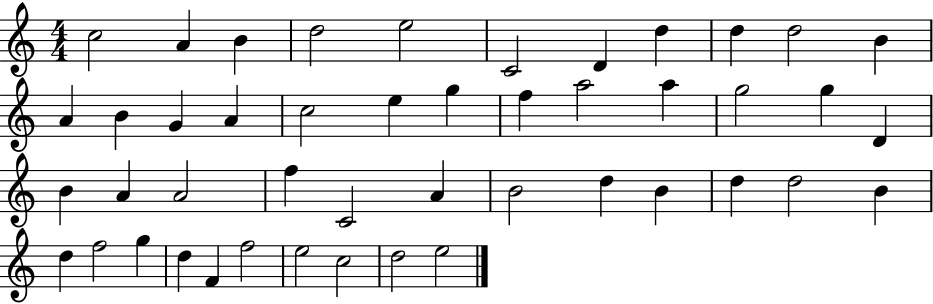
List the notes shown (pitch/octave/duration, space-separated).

C5/h A4/q B4/q D5/h E5/h C4/h D4/q D5/q D5/q D5/h B4/q A4/q B4/q G4/q A4/q C5/h E5/q G5/q F5/q A5/h A5/q G5/h G5/q D4/q B4/q A4/q A4/h F5/q C4/h A4/q B4/h D5/q B4/q D5/q D5/h B4/q D5/q F5/h G5/q D5/q F4/q F5/h E5/h C5/h D5/h E5/h